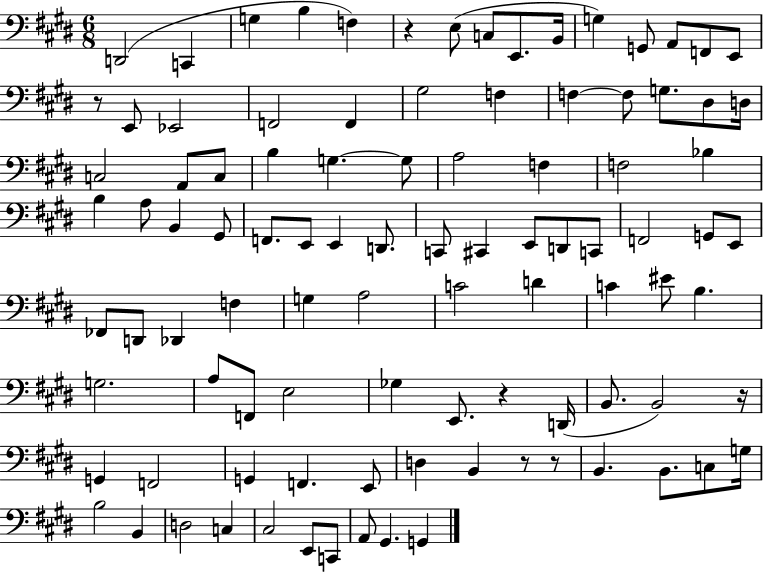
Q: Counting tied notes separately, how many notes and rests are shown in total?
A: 98